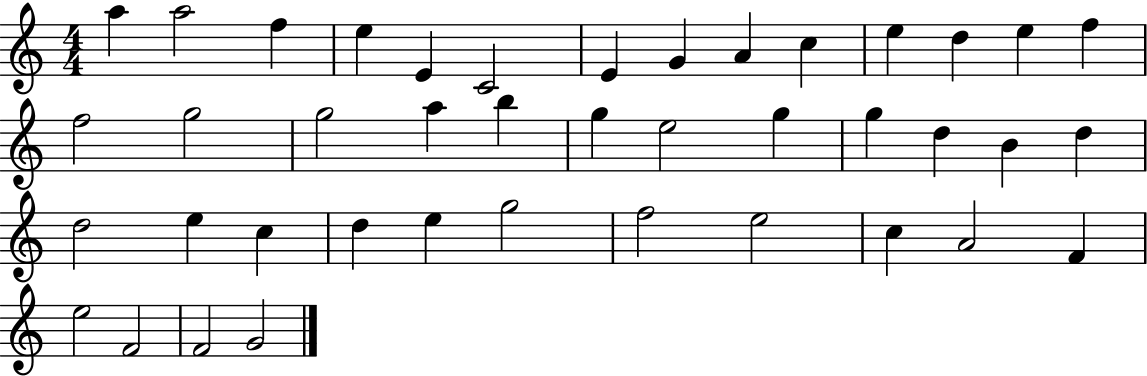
{
  \clef treble
  \numericTimeSignature
  \time 4/4
  \key c \major
  a''4 a''2 f''4 | e''4 e'4 c'2 | e'4 g'4 a'4 c''4 | e''4 d''4 e''4 f''4 | \break f''2 g''2 | g''2 a''4 b''4 | g''4 e''2 g''4 | g''4 d''4 b'4 d''4 | \break d''2 e''4 c''4 | d''4 e''4 g''2 | f''2 e''2 | c''4 a'2 f'4 | \break e''2 f'2 | f'2 g'2 | \bar "|."
}